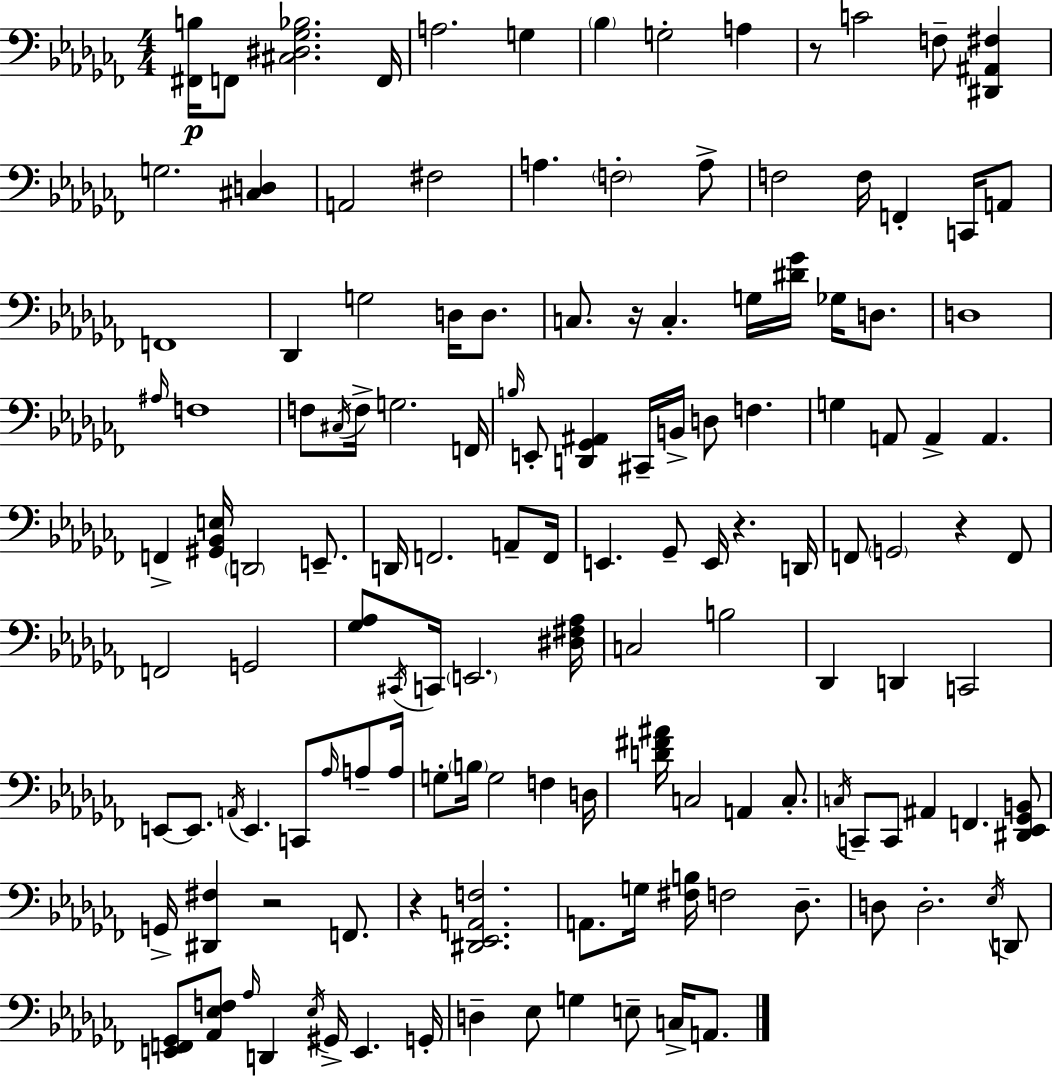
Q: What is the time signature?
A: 4/4